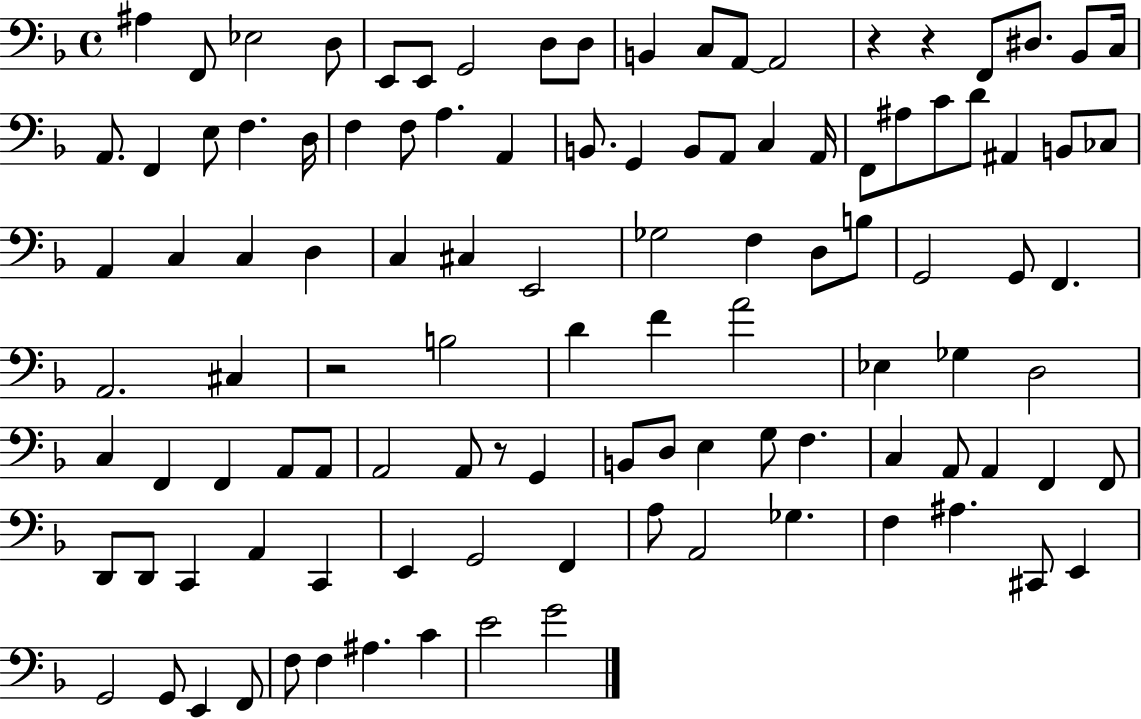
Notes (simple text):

A#3/q F2/e Eb3/h D3/e E2/e E2/e G2/h D3/e D3/e B2/q C3/e A2/e A2/h R/q R/q F2/e D#3/e. Bb2/e C3/s A2/e. F2/q E3/e F3/q. D3/s F3/q F3/e A3/q. A2/q B2/e. G2/q B2/e A2/e C3/q A2/s F2/e A#3/e C4/e D4/e A#2/q B2/e Cb3/e A2/q C3/q C3/q D3/q C3/q C#3/q E2/h Gb3/h F3/q D3/e B3/e G2/h G2/e F2/q. A2/h. C#3/q R/h B3/h D4/q F4/q A4/h Eb3/q Gb3/q D3/h C3/q F2/q F2/q A2/e A2/e A2/h A2/e R/e G2/q B2/e D3/e E3/q G3/e F3/q. C3/q A2/e A2/q F2/q F2/e D2/e D2/e C2/q A2/q C2/q E2/q G2/h F2/q A3/e A2/h Gb3/q. F3/q A#3/q. C#2/e E2/q G2/h G2/e E2/q F2/e F3/e F3/q A#3/q. C4/q E4/h G4/h